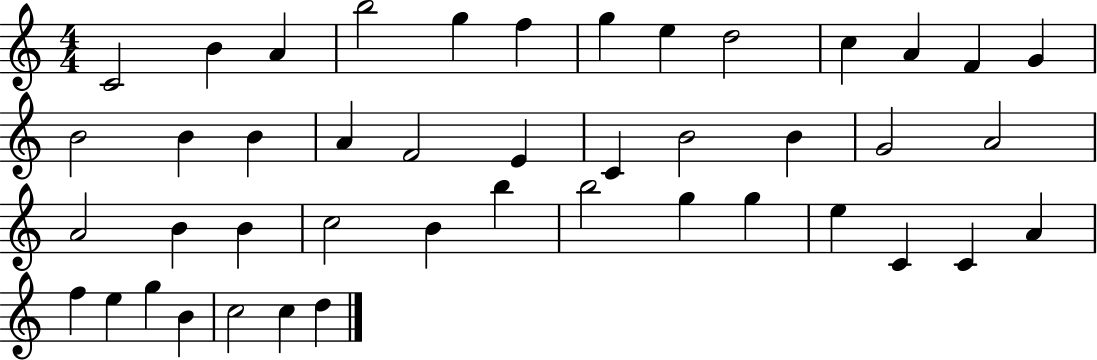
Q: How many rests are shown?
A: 0